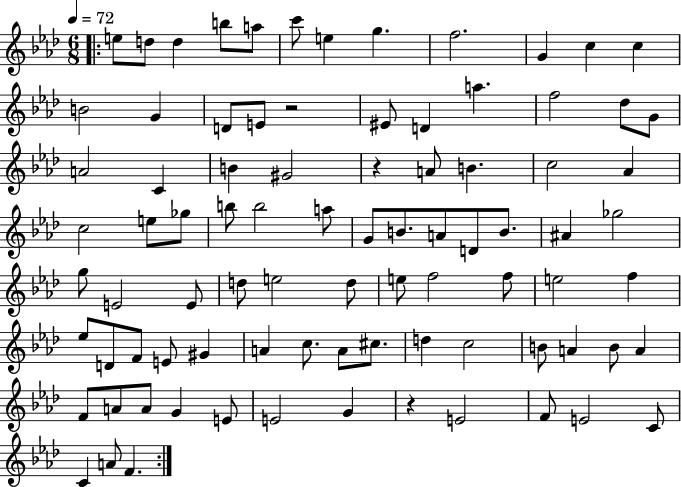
X:1
T:
M:6/8
L:1/8
Q:1/4=72
K:Ab
|: =e =d =d2 =b =a | c' =e2 g3 | f6 | G2 c2 c2 |
=B4 G2 | =D =E z4 | ^E =D2 =a3 | f4 d G |
=A4 C2 | =B2 ^G4 | z2 =A =B3 | c4 A2 |
c4 =e _g | =b =b4 =a | G =B3/2 =A =D =B3/2 | ^A2 _g4 |
g =E4 =E | =d =e4 =d | =e f4 f | =e4 f2 |
e =D F =E ^G2 | =A2 c3/2 =A ^c3/2 | =d2 c4 | =B =A2 =B =A2 |
F =A =A G2 =E | =E4 G2 | z2 =E4 | F =E4 C |
C2 =A F3 :|